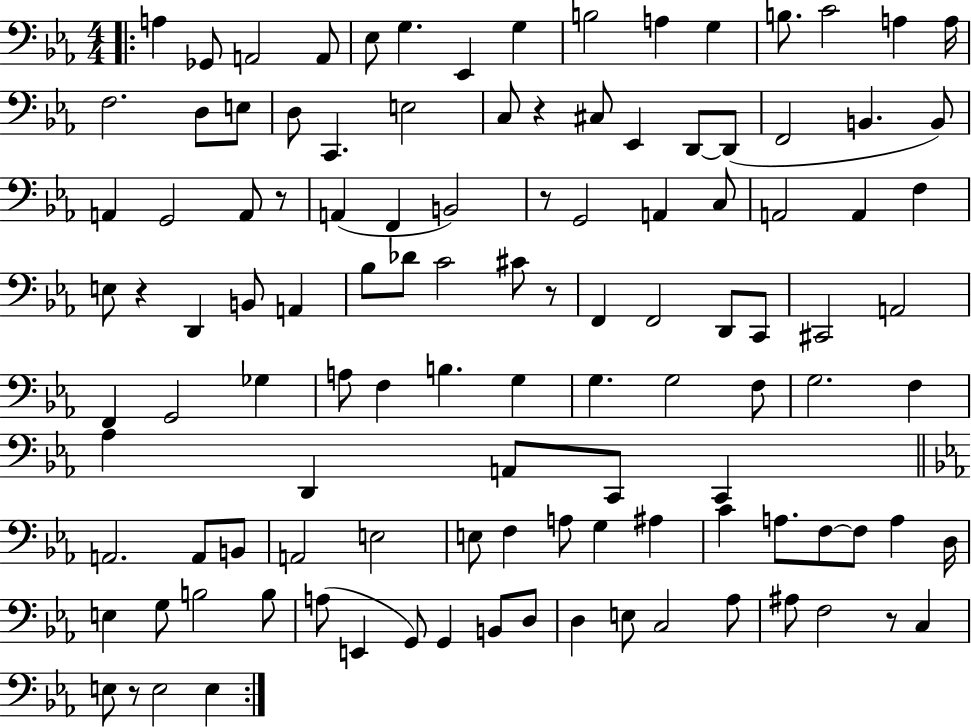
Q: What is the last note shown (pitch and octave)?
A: E3